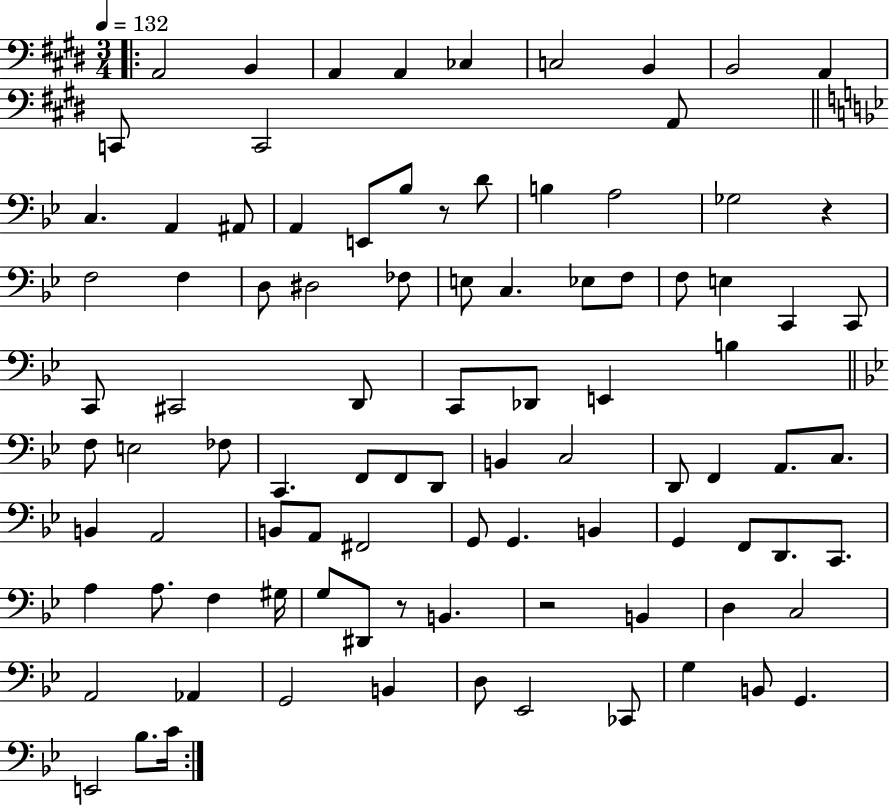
A2/h B2/q A2/q A2/q Cb3/q C3/h B2/q B2/h A2/q C2/e C2/h A2/e C3/q. A2/q A#2/e A2/q E2/e Bb3/e R/e D4/e B3/q A3/h Gb3/h R/q F3/h F3/q D3/e D#3/h Fb3/e E3/e C3/q. Eb3/e F3/e F3/e E3/q C2/q C2/e C2/e C#2/h D2/e C2/e Db2/e E2/q B3/q F3/e E3/h Fb3/e C2/q. F2/e F2/e D2/e B2/q C3/h D2/e F2/q A2/e. C3/e. B2/q A2/h B2/e A2/e F#2/h G2/e G2/q. B2/q G2/q F2/e D2/e. C2/e. A3/q A3/e. F3/q G#3/s G3/e D#2/e R/e B2/q. R/h B2/q D3/q C3/h A2/h Ab2/q G2/h B2/q D3/e Eb2/h Cb2/e G3/q B2/e G2/q. E2/h Bb3/e. C4/s